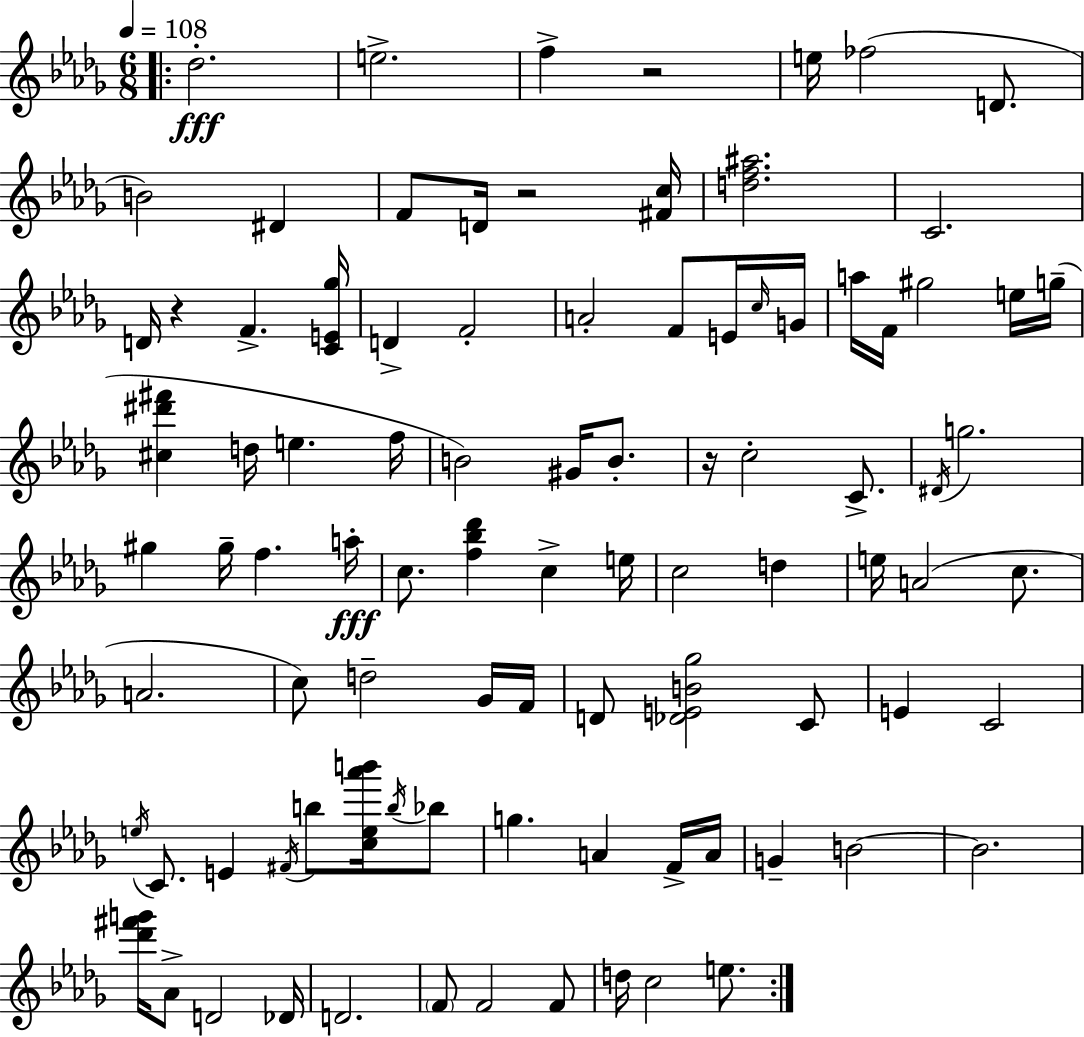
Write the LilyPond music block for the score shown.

{
  \clef treble
  \numericTimeSignature
  \time 6/8
  \key bes \minor
  \tempo 4 = 108
  \repeat volta 2 { \bar ".|:" des''2.-.\fff | e''2.-> | f''4-> r2 | e''16 fes''2( d'8. | \break b'2) dis'4 | f'8 d'16 r2 <fis' c''>16 | <d'' f'' ais''>2. | c'2. | \break d'16 r4 f'4.-> <c' e' ges''>16 | d'4-> f'2-. | a'2-. f'8 e'16 \grace { c''16 } g'16 | a''16 f'16 gis''2 e''16 g''16--( | \break <cis'' dis''' fis'''>4 d''16 e''4. f''16 | b'2) gis'16 b'8.-. | r16 c''2-. c'8.-> | \acciaccatura { dis'16 } g''2. | \break gis''4 gis''16-- f''4. a''16-.\fff | c''8. <f'' bes'' des'''>4 c''4-> e''16 | c''2 d''4 | e''16 a'2( c''8. | \break a'2. | c''8) d''2-- ges'16 f'16 | d'8 <des' e' b' ges''>2 c'8 | e'4 c'2 | \break \acciaccatura { e''16 } c'8. e'4 \acciaccatura { fis'16 } b''8 <c'' e'' aes''' b'''>16 \acciaccatura { b''16 } bes''8 | g''4. a'4 f'16-> a'16 | g'4-- b'2~ | b'2. | \break <des''' fis''' g'''>16 aes'8-> d'2 des'16 | d'2. | \parenthesize f'8 f'2 f'8 | d''16 c''2 e''8. | \break }
}